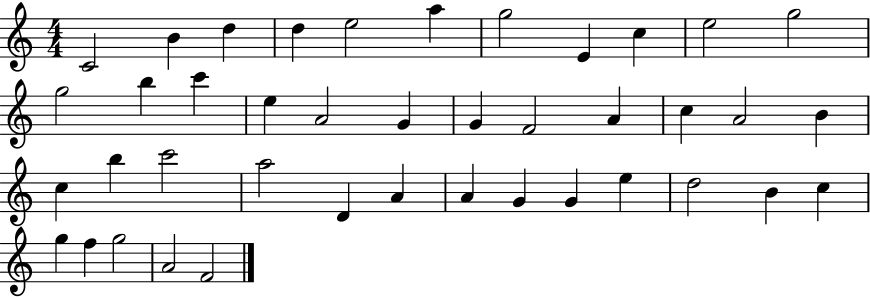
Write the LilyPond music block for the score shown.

{
  \clef treble
  \numericTimeSignature
  \time 4/4
  \key c \major
  c'2 b'4 d''4 | d''4 e''2 a''4 | g''2 e'4 c''4 | e''2 g''2 | \break g''2 b''4 c'''4 | e''4 a'2 g'4 | g'4 f'2 a'4 | c''4 a'2 b'4 | \break c''4 b''4 c'''2 | a''2 d'4 a'4 | a'4 g'4 g'4 e''4 | d''2 b'4 c''4 | \break g''4 f''4 g''2 | a'2 f'2 | \bar "|."
}